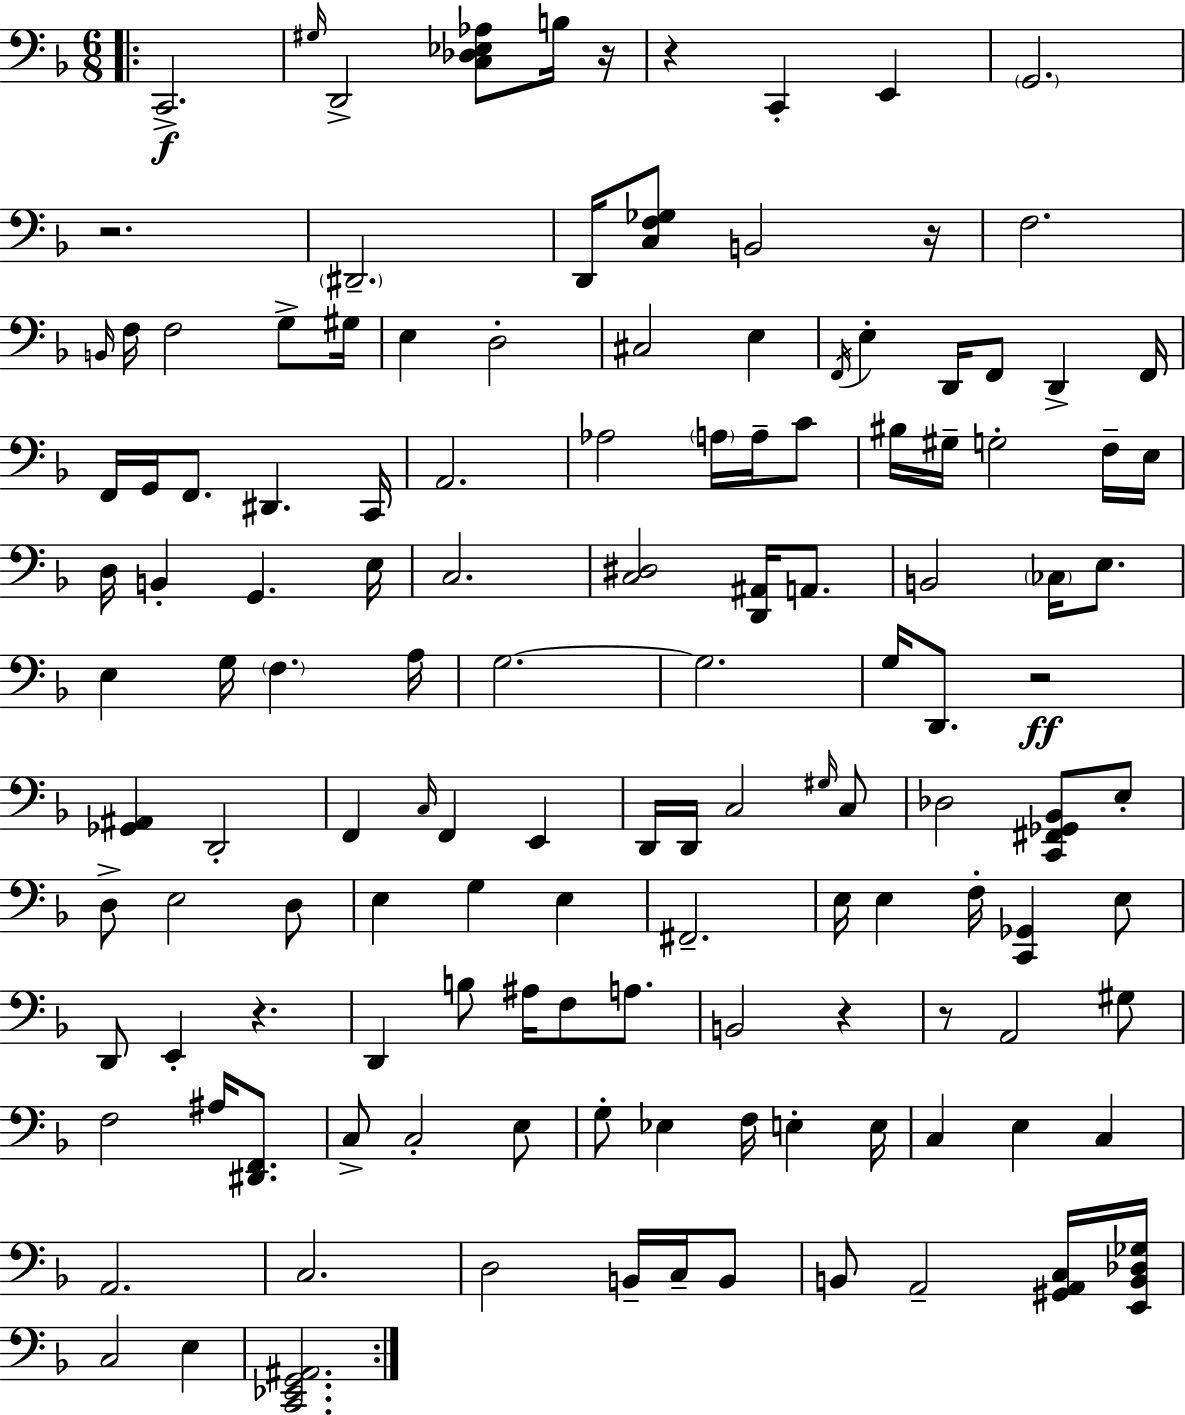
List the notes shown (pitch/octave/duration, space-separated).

C2/h. {G#3/s} D2/h [C3,Db3,Eb3,Ab3]/e B3/s R/s R/q C2/q E2/q G2/h. R/h. D#2/h. D2/s [C3,F3,Gb3]/e B2/h R/s F3/h. {B2/s} F3/s F3/h G3/e G#3/s E3/q D3/h C#3/h E3/q {F2/s} E3/q D2/s F2/e D2/q F2/s F2/s G2/s F2/e. D#2/q. C2/s A2/h. Ab3/h A3/s A3/s C4/e B#3/s G#3/s G3/h F3/s E3/s D3/s B2/q G2/q. E3/s C3/h. [C3,D#3]/h [D2,A#2]/s A2/e. B2/h Cb3/s E3/e. E3/q G3/s F3/q. A3/s G3/h. G3/h. G3/s D2/e. R/h [Gb2,A#2]/q D2/h F2/q {C3/s} F2/q E2/q D2/s D2/s C3/h {G#3/s} C3/e Db3/h [C2,F#2,Gb2,Bb2]/e E3/e D3/e E3/h D3/e E3/q G3/q E3/q F#2/h. E3/s E3/q F3/s [C2,Gb2]/q E3/e D2/e E2/q R/q. D2/q B3/e A#3/s F3/e A3/e. B2/h R/q R/e A2/h G#3/e F3/h A#3/s [D#2,F2]/e. C3/e C3/h E3/e G3/e Eb3/q F3/s E3/q E3/s C3/q E3/q C3/q A2/h. C3/h. D3/h B2/s C3/s B2/e B2/e A2/h [G#2,A2,C3]/s [E2,B2,Db3,Gb3]/s C3/h E3/q [C2,Eb2,G2,A#2]/h.